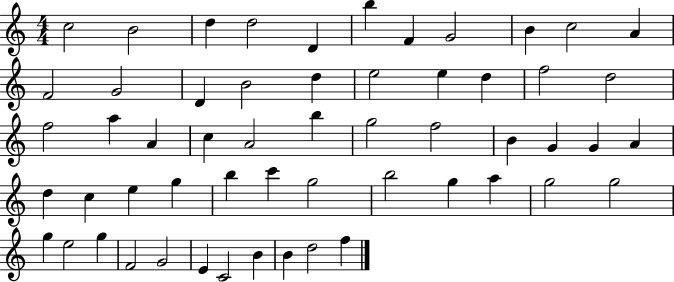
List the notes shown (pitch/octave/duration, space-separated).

C5/h B4/h D5/q D5/h D4/q B5/q F4/q G4/h B4/q C5/h A4/q F4/h G4/h D4/q B4/h D5/q E5/h E5/q D5/q F5/h D5/h F5/h A5/q A4/q C5/q A4/h B5/q G5/h F5/h B4/q G4/q G4/q A4/q D5/q C5/q E5/q G5/q B5/q C6/q G5/h B5/h G5/q A5/q G5/h G5/h G5/q E5/h G5/q F4/h G4/h E4/q C4/h B4/q B4/q D5/h F5/q